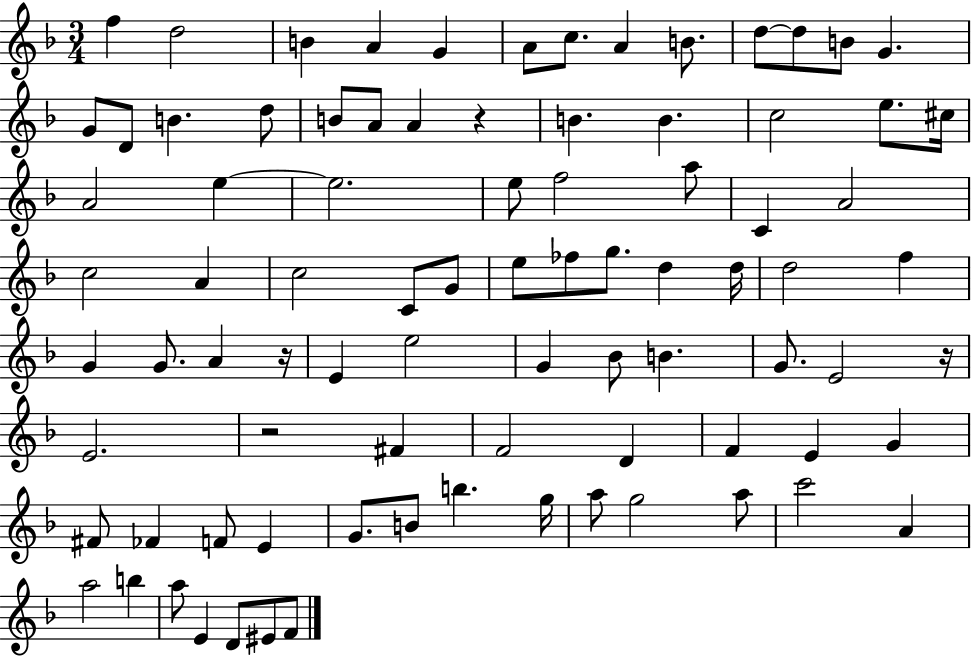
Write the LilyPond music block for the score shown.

{
  \clef treble
  \numericTimeSignature
  \time 3/4
  \key f \major
  f''4 d''2 | b'4 a'4 g'4 | a'8 c''8. a'4 b'8. | d''8~ d''8 b'8 g'4. | \break g'8 d'8 b'4. d''8 | b'8 a'8 a'4 r4 | b'4. b'4. | c''2 e''8. cis''16 | \break a'2 e''4~ | e''2. | e''8 f''2 a''8 | c'4 a'2 | \break c''2 a'4 | c''2 c'8 g'8 | e''8 fes''8 g''8. d''4 d''16 | d''2 f''4 | \break g'4 g'8. a'4 r16 | e'4 e''2 | g'4 bes'8 b'4. | g'8. e'2 r16 | \break e'2. | r2 fis'4 | f'2 d'4 | f'4 e'4 g'4 | \break fis'8 fes'4 f'8 e'4 | g'8. b'8 b''4. g''16 | a''8 g''2 a''8 | c'''2 a'4 | \break a''2 b''4 | a''8 e'4 d'8 eis'8 f'8 | \bar "|."
}